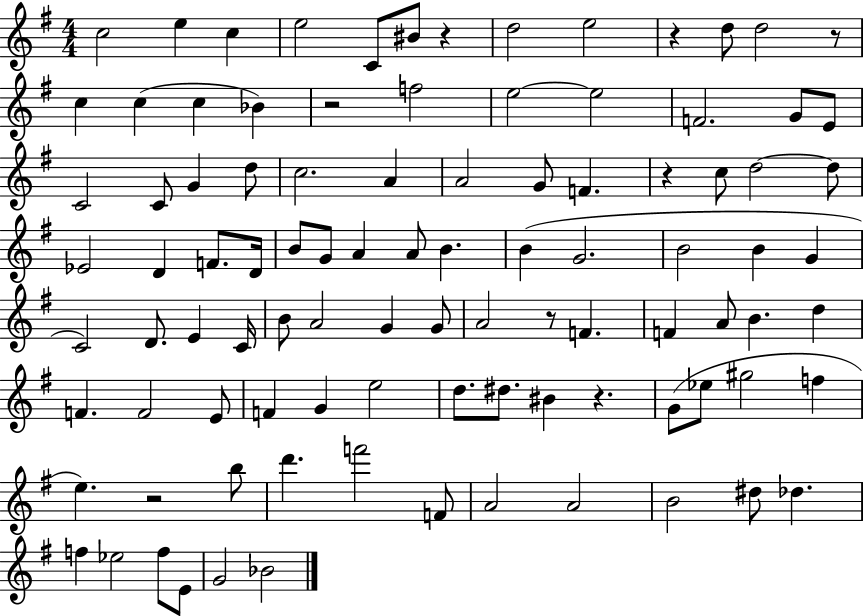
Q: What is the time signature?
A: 4/4